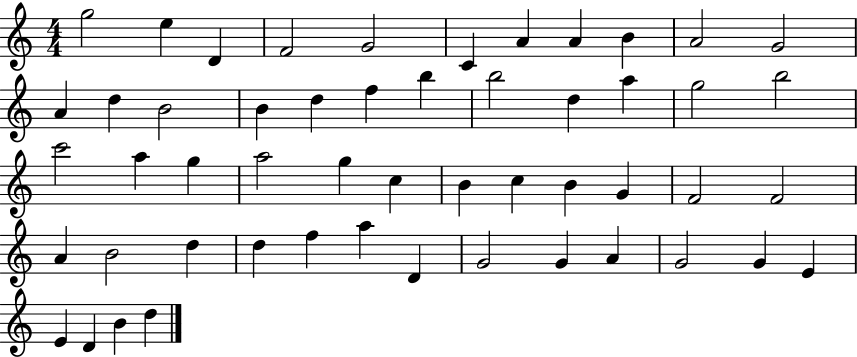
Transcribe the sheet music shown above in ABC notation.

X:1
T:
M:4/4
L:1/8
K:C
g4 e2 D2 | F4 G4 | C2 A2 A2 B2 | A4 G4 |
A2 d2 B4 | B2 d2 f2 b2 | b4 d2 a2 | g4 b4 |
c'4 a2 g2 | a4 g2 c2 | B2 c2 B2 G2 | F4 F4 |
A2 B4 d2 | d2 f2 a2 D2 | G4 G2 A2 | G4 G2 E2 |
E2 D2 B2 d2 |]